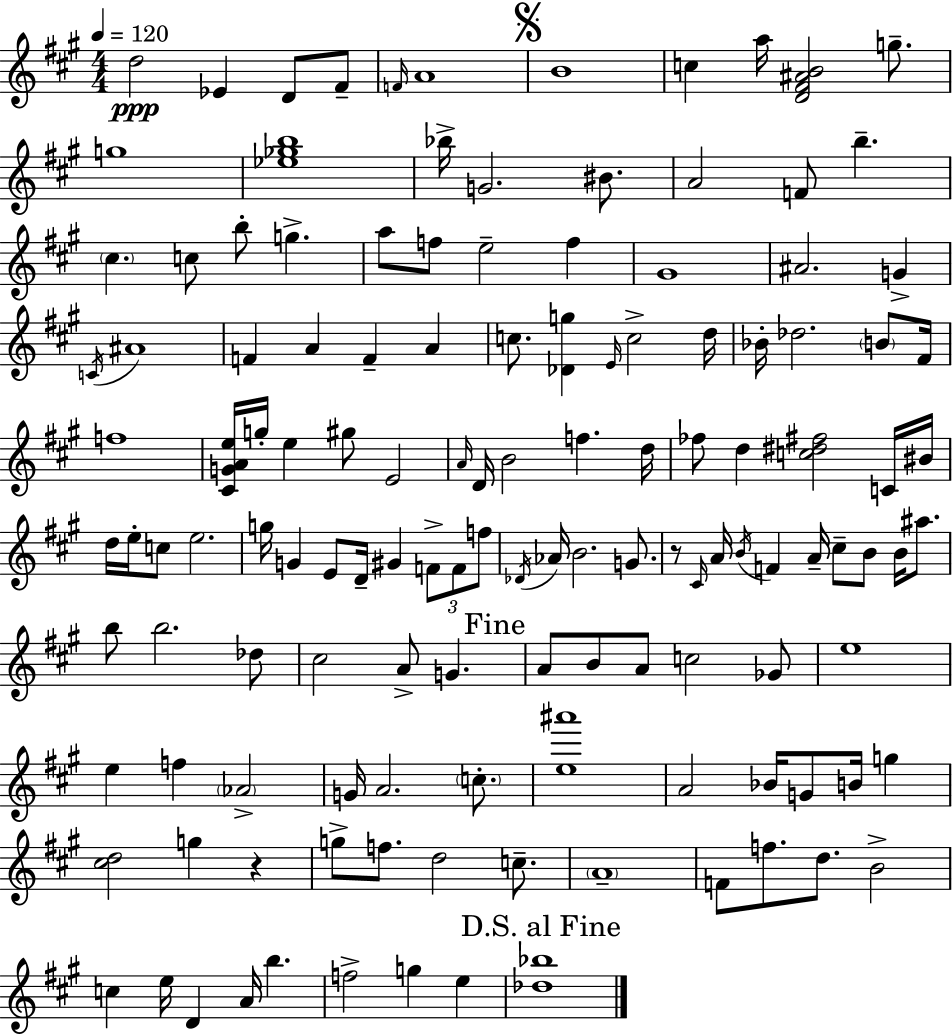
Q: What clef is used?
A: treble